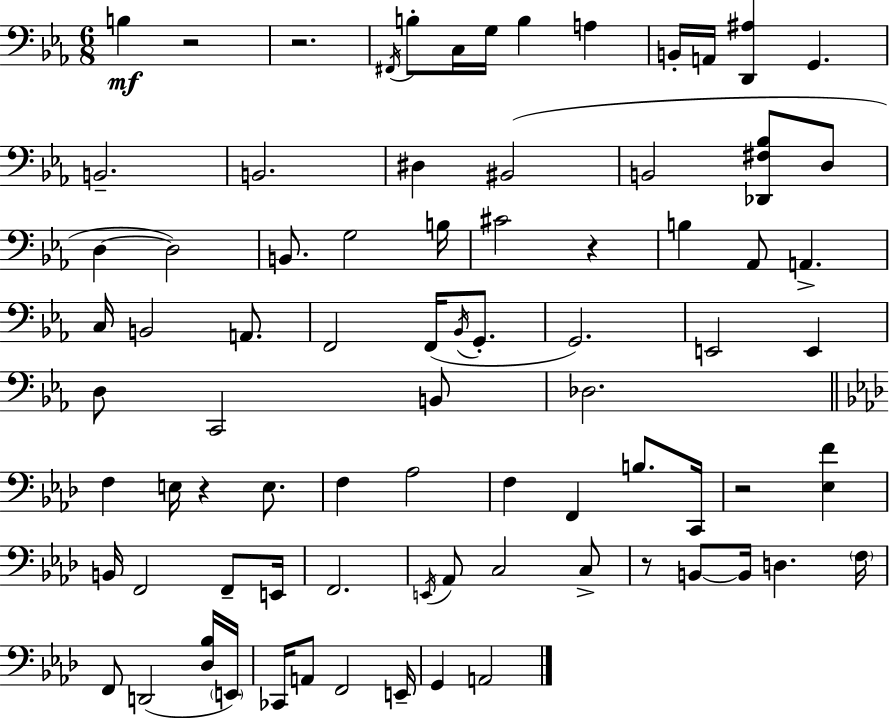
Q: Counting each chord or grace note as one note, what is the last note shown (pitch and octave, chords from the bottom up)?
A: A2